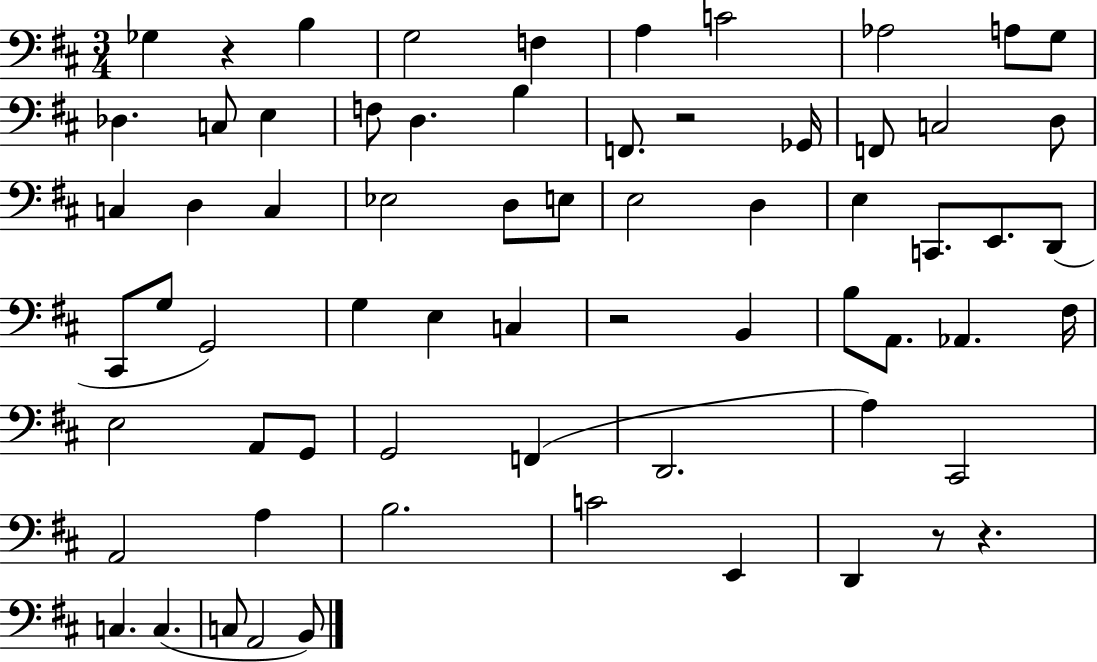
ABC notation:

X:1
T:
M:3/4
L:1/8
K:D clef=bass
_G,2 z2 B,2 | G,4 =F,2 | A,2 =C4 | _A,4 =A, G, |
_D,3 =C, E,2 | =F, D,3 B,2 | =F,,3/2 z4 _G,,/2 | =F,, =C,4 D, |
=C,2 D,2 =C,2 | _E,4 D, =E, | E,4 D,2 | E,2 =C,,3/2 E,,3/2 (D,, |
C,, G, G,,4) | G,2 E,2 =C,2 | z4 B,,2 | B, A,,3/2 _A,,3 F,/2 |
E,4 A,, G,, | G,,4 (=F,,2 | D,,6 | A,2) C,,4 |
A,,4 A,2 | B,6 | =C4 E,,2 | D,,2 z z3 |
=C,3 (=C,3 | =C, A,,4 B,,) |]